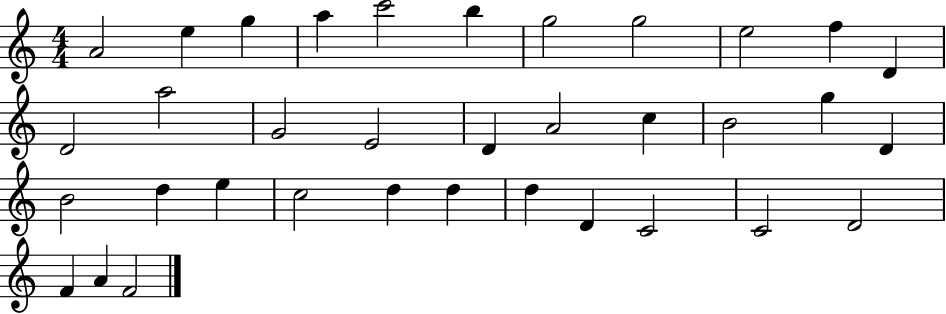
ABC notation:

X:1
T:
M:4/4
L:1/8
K:C
A4 e2 g2 | a2 c'4 b2 | g4 g4 | e4 f2 D2 |
D4 a4 | G4 E4 | D2 A4 c2 | B4 g2 D2 |
B4 d2 e2 | c4 d2 d2 | d2 D2 C4 | C4 D4 |
F2 A2 F4 |]